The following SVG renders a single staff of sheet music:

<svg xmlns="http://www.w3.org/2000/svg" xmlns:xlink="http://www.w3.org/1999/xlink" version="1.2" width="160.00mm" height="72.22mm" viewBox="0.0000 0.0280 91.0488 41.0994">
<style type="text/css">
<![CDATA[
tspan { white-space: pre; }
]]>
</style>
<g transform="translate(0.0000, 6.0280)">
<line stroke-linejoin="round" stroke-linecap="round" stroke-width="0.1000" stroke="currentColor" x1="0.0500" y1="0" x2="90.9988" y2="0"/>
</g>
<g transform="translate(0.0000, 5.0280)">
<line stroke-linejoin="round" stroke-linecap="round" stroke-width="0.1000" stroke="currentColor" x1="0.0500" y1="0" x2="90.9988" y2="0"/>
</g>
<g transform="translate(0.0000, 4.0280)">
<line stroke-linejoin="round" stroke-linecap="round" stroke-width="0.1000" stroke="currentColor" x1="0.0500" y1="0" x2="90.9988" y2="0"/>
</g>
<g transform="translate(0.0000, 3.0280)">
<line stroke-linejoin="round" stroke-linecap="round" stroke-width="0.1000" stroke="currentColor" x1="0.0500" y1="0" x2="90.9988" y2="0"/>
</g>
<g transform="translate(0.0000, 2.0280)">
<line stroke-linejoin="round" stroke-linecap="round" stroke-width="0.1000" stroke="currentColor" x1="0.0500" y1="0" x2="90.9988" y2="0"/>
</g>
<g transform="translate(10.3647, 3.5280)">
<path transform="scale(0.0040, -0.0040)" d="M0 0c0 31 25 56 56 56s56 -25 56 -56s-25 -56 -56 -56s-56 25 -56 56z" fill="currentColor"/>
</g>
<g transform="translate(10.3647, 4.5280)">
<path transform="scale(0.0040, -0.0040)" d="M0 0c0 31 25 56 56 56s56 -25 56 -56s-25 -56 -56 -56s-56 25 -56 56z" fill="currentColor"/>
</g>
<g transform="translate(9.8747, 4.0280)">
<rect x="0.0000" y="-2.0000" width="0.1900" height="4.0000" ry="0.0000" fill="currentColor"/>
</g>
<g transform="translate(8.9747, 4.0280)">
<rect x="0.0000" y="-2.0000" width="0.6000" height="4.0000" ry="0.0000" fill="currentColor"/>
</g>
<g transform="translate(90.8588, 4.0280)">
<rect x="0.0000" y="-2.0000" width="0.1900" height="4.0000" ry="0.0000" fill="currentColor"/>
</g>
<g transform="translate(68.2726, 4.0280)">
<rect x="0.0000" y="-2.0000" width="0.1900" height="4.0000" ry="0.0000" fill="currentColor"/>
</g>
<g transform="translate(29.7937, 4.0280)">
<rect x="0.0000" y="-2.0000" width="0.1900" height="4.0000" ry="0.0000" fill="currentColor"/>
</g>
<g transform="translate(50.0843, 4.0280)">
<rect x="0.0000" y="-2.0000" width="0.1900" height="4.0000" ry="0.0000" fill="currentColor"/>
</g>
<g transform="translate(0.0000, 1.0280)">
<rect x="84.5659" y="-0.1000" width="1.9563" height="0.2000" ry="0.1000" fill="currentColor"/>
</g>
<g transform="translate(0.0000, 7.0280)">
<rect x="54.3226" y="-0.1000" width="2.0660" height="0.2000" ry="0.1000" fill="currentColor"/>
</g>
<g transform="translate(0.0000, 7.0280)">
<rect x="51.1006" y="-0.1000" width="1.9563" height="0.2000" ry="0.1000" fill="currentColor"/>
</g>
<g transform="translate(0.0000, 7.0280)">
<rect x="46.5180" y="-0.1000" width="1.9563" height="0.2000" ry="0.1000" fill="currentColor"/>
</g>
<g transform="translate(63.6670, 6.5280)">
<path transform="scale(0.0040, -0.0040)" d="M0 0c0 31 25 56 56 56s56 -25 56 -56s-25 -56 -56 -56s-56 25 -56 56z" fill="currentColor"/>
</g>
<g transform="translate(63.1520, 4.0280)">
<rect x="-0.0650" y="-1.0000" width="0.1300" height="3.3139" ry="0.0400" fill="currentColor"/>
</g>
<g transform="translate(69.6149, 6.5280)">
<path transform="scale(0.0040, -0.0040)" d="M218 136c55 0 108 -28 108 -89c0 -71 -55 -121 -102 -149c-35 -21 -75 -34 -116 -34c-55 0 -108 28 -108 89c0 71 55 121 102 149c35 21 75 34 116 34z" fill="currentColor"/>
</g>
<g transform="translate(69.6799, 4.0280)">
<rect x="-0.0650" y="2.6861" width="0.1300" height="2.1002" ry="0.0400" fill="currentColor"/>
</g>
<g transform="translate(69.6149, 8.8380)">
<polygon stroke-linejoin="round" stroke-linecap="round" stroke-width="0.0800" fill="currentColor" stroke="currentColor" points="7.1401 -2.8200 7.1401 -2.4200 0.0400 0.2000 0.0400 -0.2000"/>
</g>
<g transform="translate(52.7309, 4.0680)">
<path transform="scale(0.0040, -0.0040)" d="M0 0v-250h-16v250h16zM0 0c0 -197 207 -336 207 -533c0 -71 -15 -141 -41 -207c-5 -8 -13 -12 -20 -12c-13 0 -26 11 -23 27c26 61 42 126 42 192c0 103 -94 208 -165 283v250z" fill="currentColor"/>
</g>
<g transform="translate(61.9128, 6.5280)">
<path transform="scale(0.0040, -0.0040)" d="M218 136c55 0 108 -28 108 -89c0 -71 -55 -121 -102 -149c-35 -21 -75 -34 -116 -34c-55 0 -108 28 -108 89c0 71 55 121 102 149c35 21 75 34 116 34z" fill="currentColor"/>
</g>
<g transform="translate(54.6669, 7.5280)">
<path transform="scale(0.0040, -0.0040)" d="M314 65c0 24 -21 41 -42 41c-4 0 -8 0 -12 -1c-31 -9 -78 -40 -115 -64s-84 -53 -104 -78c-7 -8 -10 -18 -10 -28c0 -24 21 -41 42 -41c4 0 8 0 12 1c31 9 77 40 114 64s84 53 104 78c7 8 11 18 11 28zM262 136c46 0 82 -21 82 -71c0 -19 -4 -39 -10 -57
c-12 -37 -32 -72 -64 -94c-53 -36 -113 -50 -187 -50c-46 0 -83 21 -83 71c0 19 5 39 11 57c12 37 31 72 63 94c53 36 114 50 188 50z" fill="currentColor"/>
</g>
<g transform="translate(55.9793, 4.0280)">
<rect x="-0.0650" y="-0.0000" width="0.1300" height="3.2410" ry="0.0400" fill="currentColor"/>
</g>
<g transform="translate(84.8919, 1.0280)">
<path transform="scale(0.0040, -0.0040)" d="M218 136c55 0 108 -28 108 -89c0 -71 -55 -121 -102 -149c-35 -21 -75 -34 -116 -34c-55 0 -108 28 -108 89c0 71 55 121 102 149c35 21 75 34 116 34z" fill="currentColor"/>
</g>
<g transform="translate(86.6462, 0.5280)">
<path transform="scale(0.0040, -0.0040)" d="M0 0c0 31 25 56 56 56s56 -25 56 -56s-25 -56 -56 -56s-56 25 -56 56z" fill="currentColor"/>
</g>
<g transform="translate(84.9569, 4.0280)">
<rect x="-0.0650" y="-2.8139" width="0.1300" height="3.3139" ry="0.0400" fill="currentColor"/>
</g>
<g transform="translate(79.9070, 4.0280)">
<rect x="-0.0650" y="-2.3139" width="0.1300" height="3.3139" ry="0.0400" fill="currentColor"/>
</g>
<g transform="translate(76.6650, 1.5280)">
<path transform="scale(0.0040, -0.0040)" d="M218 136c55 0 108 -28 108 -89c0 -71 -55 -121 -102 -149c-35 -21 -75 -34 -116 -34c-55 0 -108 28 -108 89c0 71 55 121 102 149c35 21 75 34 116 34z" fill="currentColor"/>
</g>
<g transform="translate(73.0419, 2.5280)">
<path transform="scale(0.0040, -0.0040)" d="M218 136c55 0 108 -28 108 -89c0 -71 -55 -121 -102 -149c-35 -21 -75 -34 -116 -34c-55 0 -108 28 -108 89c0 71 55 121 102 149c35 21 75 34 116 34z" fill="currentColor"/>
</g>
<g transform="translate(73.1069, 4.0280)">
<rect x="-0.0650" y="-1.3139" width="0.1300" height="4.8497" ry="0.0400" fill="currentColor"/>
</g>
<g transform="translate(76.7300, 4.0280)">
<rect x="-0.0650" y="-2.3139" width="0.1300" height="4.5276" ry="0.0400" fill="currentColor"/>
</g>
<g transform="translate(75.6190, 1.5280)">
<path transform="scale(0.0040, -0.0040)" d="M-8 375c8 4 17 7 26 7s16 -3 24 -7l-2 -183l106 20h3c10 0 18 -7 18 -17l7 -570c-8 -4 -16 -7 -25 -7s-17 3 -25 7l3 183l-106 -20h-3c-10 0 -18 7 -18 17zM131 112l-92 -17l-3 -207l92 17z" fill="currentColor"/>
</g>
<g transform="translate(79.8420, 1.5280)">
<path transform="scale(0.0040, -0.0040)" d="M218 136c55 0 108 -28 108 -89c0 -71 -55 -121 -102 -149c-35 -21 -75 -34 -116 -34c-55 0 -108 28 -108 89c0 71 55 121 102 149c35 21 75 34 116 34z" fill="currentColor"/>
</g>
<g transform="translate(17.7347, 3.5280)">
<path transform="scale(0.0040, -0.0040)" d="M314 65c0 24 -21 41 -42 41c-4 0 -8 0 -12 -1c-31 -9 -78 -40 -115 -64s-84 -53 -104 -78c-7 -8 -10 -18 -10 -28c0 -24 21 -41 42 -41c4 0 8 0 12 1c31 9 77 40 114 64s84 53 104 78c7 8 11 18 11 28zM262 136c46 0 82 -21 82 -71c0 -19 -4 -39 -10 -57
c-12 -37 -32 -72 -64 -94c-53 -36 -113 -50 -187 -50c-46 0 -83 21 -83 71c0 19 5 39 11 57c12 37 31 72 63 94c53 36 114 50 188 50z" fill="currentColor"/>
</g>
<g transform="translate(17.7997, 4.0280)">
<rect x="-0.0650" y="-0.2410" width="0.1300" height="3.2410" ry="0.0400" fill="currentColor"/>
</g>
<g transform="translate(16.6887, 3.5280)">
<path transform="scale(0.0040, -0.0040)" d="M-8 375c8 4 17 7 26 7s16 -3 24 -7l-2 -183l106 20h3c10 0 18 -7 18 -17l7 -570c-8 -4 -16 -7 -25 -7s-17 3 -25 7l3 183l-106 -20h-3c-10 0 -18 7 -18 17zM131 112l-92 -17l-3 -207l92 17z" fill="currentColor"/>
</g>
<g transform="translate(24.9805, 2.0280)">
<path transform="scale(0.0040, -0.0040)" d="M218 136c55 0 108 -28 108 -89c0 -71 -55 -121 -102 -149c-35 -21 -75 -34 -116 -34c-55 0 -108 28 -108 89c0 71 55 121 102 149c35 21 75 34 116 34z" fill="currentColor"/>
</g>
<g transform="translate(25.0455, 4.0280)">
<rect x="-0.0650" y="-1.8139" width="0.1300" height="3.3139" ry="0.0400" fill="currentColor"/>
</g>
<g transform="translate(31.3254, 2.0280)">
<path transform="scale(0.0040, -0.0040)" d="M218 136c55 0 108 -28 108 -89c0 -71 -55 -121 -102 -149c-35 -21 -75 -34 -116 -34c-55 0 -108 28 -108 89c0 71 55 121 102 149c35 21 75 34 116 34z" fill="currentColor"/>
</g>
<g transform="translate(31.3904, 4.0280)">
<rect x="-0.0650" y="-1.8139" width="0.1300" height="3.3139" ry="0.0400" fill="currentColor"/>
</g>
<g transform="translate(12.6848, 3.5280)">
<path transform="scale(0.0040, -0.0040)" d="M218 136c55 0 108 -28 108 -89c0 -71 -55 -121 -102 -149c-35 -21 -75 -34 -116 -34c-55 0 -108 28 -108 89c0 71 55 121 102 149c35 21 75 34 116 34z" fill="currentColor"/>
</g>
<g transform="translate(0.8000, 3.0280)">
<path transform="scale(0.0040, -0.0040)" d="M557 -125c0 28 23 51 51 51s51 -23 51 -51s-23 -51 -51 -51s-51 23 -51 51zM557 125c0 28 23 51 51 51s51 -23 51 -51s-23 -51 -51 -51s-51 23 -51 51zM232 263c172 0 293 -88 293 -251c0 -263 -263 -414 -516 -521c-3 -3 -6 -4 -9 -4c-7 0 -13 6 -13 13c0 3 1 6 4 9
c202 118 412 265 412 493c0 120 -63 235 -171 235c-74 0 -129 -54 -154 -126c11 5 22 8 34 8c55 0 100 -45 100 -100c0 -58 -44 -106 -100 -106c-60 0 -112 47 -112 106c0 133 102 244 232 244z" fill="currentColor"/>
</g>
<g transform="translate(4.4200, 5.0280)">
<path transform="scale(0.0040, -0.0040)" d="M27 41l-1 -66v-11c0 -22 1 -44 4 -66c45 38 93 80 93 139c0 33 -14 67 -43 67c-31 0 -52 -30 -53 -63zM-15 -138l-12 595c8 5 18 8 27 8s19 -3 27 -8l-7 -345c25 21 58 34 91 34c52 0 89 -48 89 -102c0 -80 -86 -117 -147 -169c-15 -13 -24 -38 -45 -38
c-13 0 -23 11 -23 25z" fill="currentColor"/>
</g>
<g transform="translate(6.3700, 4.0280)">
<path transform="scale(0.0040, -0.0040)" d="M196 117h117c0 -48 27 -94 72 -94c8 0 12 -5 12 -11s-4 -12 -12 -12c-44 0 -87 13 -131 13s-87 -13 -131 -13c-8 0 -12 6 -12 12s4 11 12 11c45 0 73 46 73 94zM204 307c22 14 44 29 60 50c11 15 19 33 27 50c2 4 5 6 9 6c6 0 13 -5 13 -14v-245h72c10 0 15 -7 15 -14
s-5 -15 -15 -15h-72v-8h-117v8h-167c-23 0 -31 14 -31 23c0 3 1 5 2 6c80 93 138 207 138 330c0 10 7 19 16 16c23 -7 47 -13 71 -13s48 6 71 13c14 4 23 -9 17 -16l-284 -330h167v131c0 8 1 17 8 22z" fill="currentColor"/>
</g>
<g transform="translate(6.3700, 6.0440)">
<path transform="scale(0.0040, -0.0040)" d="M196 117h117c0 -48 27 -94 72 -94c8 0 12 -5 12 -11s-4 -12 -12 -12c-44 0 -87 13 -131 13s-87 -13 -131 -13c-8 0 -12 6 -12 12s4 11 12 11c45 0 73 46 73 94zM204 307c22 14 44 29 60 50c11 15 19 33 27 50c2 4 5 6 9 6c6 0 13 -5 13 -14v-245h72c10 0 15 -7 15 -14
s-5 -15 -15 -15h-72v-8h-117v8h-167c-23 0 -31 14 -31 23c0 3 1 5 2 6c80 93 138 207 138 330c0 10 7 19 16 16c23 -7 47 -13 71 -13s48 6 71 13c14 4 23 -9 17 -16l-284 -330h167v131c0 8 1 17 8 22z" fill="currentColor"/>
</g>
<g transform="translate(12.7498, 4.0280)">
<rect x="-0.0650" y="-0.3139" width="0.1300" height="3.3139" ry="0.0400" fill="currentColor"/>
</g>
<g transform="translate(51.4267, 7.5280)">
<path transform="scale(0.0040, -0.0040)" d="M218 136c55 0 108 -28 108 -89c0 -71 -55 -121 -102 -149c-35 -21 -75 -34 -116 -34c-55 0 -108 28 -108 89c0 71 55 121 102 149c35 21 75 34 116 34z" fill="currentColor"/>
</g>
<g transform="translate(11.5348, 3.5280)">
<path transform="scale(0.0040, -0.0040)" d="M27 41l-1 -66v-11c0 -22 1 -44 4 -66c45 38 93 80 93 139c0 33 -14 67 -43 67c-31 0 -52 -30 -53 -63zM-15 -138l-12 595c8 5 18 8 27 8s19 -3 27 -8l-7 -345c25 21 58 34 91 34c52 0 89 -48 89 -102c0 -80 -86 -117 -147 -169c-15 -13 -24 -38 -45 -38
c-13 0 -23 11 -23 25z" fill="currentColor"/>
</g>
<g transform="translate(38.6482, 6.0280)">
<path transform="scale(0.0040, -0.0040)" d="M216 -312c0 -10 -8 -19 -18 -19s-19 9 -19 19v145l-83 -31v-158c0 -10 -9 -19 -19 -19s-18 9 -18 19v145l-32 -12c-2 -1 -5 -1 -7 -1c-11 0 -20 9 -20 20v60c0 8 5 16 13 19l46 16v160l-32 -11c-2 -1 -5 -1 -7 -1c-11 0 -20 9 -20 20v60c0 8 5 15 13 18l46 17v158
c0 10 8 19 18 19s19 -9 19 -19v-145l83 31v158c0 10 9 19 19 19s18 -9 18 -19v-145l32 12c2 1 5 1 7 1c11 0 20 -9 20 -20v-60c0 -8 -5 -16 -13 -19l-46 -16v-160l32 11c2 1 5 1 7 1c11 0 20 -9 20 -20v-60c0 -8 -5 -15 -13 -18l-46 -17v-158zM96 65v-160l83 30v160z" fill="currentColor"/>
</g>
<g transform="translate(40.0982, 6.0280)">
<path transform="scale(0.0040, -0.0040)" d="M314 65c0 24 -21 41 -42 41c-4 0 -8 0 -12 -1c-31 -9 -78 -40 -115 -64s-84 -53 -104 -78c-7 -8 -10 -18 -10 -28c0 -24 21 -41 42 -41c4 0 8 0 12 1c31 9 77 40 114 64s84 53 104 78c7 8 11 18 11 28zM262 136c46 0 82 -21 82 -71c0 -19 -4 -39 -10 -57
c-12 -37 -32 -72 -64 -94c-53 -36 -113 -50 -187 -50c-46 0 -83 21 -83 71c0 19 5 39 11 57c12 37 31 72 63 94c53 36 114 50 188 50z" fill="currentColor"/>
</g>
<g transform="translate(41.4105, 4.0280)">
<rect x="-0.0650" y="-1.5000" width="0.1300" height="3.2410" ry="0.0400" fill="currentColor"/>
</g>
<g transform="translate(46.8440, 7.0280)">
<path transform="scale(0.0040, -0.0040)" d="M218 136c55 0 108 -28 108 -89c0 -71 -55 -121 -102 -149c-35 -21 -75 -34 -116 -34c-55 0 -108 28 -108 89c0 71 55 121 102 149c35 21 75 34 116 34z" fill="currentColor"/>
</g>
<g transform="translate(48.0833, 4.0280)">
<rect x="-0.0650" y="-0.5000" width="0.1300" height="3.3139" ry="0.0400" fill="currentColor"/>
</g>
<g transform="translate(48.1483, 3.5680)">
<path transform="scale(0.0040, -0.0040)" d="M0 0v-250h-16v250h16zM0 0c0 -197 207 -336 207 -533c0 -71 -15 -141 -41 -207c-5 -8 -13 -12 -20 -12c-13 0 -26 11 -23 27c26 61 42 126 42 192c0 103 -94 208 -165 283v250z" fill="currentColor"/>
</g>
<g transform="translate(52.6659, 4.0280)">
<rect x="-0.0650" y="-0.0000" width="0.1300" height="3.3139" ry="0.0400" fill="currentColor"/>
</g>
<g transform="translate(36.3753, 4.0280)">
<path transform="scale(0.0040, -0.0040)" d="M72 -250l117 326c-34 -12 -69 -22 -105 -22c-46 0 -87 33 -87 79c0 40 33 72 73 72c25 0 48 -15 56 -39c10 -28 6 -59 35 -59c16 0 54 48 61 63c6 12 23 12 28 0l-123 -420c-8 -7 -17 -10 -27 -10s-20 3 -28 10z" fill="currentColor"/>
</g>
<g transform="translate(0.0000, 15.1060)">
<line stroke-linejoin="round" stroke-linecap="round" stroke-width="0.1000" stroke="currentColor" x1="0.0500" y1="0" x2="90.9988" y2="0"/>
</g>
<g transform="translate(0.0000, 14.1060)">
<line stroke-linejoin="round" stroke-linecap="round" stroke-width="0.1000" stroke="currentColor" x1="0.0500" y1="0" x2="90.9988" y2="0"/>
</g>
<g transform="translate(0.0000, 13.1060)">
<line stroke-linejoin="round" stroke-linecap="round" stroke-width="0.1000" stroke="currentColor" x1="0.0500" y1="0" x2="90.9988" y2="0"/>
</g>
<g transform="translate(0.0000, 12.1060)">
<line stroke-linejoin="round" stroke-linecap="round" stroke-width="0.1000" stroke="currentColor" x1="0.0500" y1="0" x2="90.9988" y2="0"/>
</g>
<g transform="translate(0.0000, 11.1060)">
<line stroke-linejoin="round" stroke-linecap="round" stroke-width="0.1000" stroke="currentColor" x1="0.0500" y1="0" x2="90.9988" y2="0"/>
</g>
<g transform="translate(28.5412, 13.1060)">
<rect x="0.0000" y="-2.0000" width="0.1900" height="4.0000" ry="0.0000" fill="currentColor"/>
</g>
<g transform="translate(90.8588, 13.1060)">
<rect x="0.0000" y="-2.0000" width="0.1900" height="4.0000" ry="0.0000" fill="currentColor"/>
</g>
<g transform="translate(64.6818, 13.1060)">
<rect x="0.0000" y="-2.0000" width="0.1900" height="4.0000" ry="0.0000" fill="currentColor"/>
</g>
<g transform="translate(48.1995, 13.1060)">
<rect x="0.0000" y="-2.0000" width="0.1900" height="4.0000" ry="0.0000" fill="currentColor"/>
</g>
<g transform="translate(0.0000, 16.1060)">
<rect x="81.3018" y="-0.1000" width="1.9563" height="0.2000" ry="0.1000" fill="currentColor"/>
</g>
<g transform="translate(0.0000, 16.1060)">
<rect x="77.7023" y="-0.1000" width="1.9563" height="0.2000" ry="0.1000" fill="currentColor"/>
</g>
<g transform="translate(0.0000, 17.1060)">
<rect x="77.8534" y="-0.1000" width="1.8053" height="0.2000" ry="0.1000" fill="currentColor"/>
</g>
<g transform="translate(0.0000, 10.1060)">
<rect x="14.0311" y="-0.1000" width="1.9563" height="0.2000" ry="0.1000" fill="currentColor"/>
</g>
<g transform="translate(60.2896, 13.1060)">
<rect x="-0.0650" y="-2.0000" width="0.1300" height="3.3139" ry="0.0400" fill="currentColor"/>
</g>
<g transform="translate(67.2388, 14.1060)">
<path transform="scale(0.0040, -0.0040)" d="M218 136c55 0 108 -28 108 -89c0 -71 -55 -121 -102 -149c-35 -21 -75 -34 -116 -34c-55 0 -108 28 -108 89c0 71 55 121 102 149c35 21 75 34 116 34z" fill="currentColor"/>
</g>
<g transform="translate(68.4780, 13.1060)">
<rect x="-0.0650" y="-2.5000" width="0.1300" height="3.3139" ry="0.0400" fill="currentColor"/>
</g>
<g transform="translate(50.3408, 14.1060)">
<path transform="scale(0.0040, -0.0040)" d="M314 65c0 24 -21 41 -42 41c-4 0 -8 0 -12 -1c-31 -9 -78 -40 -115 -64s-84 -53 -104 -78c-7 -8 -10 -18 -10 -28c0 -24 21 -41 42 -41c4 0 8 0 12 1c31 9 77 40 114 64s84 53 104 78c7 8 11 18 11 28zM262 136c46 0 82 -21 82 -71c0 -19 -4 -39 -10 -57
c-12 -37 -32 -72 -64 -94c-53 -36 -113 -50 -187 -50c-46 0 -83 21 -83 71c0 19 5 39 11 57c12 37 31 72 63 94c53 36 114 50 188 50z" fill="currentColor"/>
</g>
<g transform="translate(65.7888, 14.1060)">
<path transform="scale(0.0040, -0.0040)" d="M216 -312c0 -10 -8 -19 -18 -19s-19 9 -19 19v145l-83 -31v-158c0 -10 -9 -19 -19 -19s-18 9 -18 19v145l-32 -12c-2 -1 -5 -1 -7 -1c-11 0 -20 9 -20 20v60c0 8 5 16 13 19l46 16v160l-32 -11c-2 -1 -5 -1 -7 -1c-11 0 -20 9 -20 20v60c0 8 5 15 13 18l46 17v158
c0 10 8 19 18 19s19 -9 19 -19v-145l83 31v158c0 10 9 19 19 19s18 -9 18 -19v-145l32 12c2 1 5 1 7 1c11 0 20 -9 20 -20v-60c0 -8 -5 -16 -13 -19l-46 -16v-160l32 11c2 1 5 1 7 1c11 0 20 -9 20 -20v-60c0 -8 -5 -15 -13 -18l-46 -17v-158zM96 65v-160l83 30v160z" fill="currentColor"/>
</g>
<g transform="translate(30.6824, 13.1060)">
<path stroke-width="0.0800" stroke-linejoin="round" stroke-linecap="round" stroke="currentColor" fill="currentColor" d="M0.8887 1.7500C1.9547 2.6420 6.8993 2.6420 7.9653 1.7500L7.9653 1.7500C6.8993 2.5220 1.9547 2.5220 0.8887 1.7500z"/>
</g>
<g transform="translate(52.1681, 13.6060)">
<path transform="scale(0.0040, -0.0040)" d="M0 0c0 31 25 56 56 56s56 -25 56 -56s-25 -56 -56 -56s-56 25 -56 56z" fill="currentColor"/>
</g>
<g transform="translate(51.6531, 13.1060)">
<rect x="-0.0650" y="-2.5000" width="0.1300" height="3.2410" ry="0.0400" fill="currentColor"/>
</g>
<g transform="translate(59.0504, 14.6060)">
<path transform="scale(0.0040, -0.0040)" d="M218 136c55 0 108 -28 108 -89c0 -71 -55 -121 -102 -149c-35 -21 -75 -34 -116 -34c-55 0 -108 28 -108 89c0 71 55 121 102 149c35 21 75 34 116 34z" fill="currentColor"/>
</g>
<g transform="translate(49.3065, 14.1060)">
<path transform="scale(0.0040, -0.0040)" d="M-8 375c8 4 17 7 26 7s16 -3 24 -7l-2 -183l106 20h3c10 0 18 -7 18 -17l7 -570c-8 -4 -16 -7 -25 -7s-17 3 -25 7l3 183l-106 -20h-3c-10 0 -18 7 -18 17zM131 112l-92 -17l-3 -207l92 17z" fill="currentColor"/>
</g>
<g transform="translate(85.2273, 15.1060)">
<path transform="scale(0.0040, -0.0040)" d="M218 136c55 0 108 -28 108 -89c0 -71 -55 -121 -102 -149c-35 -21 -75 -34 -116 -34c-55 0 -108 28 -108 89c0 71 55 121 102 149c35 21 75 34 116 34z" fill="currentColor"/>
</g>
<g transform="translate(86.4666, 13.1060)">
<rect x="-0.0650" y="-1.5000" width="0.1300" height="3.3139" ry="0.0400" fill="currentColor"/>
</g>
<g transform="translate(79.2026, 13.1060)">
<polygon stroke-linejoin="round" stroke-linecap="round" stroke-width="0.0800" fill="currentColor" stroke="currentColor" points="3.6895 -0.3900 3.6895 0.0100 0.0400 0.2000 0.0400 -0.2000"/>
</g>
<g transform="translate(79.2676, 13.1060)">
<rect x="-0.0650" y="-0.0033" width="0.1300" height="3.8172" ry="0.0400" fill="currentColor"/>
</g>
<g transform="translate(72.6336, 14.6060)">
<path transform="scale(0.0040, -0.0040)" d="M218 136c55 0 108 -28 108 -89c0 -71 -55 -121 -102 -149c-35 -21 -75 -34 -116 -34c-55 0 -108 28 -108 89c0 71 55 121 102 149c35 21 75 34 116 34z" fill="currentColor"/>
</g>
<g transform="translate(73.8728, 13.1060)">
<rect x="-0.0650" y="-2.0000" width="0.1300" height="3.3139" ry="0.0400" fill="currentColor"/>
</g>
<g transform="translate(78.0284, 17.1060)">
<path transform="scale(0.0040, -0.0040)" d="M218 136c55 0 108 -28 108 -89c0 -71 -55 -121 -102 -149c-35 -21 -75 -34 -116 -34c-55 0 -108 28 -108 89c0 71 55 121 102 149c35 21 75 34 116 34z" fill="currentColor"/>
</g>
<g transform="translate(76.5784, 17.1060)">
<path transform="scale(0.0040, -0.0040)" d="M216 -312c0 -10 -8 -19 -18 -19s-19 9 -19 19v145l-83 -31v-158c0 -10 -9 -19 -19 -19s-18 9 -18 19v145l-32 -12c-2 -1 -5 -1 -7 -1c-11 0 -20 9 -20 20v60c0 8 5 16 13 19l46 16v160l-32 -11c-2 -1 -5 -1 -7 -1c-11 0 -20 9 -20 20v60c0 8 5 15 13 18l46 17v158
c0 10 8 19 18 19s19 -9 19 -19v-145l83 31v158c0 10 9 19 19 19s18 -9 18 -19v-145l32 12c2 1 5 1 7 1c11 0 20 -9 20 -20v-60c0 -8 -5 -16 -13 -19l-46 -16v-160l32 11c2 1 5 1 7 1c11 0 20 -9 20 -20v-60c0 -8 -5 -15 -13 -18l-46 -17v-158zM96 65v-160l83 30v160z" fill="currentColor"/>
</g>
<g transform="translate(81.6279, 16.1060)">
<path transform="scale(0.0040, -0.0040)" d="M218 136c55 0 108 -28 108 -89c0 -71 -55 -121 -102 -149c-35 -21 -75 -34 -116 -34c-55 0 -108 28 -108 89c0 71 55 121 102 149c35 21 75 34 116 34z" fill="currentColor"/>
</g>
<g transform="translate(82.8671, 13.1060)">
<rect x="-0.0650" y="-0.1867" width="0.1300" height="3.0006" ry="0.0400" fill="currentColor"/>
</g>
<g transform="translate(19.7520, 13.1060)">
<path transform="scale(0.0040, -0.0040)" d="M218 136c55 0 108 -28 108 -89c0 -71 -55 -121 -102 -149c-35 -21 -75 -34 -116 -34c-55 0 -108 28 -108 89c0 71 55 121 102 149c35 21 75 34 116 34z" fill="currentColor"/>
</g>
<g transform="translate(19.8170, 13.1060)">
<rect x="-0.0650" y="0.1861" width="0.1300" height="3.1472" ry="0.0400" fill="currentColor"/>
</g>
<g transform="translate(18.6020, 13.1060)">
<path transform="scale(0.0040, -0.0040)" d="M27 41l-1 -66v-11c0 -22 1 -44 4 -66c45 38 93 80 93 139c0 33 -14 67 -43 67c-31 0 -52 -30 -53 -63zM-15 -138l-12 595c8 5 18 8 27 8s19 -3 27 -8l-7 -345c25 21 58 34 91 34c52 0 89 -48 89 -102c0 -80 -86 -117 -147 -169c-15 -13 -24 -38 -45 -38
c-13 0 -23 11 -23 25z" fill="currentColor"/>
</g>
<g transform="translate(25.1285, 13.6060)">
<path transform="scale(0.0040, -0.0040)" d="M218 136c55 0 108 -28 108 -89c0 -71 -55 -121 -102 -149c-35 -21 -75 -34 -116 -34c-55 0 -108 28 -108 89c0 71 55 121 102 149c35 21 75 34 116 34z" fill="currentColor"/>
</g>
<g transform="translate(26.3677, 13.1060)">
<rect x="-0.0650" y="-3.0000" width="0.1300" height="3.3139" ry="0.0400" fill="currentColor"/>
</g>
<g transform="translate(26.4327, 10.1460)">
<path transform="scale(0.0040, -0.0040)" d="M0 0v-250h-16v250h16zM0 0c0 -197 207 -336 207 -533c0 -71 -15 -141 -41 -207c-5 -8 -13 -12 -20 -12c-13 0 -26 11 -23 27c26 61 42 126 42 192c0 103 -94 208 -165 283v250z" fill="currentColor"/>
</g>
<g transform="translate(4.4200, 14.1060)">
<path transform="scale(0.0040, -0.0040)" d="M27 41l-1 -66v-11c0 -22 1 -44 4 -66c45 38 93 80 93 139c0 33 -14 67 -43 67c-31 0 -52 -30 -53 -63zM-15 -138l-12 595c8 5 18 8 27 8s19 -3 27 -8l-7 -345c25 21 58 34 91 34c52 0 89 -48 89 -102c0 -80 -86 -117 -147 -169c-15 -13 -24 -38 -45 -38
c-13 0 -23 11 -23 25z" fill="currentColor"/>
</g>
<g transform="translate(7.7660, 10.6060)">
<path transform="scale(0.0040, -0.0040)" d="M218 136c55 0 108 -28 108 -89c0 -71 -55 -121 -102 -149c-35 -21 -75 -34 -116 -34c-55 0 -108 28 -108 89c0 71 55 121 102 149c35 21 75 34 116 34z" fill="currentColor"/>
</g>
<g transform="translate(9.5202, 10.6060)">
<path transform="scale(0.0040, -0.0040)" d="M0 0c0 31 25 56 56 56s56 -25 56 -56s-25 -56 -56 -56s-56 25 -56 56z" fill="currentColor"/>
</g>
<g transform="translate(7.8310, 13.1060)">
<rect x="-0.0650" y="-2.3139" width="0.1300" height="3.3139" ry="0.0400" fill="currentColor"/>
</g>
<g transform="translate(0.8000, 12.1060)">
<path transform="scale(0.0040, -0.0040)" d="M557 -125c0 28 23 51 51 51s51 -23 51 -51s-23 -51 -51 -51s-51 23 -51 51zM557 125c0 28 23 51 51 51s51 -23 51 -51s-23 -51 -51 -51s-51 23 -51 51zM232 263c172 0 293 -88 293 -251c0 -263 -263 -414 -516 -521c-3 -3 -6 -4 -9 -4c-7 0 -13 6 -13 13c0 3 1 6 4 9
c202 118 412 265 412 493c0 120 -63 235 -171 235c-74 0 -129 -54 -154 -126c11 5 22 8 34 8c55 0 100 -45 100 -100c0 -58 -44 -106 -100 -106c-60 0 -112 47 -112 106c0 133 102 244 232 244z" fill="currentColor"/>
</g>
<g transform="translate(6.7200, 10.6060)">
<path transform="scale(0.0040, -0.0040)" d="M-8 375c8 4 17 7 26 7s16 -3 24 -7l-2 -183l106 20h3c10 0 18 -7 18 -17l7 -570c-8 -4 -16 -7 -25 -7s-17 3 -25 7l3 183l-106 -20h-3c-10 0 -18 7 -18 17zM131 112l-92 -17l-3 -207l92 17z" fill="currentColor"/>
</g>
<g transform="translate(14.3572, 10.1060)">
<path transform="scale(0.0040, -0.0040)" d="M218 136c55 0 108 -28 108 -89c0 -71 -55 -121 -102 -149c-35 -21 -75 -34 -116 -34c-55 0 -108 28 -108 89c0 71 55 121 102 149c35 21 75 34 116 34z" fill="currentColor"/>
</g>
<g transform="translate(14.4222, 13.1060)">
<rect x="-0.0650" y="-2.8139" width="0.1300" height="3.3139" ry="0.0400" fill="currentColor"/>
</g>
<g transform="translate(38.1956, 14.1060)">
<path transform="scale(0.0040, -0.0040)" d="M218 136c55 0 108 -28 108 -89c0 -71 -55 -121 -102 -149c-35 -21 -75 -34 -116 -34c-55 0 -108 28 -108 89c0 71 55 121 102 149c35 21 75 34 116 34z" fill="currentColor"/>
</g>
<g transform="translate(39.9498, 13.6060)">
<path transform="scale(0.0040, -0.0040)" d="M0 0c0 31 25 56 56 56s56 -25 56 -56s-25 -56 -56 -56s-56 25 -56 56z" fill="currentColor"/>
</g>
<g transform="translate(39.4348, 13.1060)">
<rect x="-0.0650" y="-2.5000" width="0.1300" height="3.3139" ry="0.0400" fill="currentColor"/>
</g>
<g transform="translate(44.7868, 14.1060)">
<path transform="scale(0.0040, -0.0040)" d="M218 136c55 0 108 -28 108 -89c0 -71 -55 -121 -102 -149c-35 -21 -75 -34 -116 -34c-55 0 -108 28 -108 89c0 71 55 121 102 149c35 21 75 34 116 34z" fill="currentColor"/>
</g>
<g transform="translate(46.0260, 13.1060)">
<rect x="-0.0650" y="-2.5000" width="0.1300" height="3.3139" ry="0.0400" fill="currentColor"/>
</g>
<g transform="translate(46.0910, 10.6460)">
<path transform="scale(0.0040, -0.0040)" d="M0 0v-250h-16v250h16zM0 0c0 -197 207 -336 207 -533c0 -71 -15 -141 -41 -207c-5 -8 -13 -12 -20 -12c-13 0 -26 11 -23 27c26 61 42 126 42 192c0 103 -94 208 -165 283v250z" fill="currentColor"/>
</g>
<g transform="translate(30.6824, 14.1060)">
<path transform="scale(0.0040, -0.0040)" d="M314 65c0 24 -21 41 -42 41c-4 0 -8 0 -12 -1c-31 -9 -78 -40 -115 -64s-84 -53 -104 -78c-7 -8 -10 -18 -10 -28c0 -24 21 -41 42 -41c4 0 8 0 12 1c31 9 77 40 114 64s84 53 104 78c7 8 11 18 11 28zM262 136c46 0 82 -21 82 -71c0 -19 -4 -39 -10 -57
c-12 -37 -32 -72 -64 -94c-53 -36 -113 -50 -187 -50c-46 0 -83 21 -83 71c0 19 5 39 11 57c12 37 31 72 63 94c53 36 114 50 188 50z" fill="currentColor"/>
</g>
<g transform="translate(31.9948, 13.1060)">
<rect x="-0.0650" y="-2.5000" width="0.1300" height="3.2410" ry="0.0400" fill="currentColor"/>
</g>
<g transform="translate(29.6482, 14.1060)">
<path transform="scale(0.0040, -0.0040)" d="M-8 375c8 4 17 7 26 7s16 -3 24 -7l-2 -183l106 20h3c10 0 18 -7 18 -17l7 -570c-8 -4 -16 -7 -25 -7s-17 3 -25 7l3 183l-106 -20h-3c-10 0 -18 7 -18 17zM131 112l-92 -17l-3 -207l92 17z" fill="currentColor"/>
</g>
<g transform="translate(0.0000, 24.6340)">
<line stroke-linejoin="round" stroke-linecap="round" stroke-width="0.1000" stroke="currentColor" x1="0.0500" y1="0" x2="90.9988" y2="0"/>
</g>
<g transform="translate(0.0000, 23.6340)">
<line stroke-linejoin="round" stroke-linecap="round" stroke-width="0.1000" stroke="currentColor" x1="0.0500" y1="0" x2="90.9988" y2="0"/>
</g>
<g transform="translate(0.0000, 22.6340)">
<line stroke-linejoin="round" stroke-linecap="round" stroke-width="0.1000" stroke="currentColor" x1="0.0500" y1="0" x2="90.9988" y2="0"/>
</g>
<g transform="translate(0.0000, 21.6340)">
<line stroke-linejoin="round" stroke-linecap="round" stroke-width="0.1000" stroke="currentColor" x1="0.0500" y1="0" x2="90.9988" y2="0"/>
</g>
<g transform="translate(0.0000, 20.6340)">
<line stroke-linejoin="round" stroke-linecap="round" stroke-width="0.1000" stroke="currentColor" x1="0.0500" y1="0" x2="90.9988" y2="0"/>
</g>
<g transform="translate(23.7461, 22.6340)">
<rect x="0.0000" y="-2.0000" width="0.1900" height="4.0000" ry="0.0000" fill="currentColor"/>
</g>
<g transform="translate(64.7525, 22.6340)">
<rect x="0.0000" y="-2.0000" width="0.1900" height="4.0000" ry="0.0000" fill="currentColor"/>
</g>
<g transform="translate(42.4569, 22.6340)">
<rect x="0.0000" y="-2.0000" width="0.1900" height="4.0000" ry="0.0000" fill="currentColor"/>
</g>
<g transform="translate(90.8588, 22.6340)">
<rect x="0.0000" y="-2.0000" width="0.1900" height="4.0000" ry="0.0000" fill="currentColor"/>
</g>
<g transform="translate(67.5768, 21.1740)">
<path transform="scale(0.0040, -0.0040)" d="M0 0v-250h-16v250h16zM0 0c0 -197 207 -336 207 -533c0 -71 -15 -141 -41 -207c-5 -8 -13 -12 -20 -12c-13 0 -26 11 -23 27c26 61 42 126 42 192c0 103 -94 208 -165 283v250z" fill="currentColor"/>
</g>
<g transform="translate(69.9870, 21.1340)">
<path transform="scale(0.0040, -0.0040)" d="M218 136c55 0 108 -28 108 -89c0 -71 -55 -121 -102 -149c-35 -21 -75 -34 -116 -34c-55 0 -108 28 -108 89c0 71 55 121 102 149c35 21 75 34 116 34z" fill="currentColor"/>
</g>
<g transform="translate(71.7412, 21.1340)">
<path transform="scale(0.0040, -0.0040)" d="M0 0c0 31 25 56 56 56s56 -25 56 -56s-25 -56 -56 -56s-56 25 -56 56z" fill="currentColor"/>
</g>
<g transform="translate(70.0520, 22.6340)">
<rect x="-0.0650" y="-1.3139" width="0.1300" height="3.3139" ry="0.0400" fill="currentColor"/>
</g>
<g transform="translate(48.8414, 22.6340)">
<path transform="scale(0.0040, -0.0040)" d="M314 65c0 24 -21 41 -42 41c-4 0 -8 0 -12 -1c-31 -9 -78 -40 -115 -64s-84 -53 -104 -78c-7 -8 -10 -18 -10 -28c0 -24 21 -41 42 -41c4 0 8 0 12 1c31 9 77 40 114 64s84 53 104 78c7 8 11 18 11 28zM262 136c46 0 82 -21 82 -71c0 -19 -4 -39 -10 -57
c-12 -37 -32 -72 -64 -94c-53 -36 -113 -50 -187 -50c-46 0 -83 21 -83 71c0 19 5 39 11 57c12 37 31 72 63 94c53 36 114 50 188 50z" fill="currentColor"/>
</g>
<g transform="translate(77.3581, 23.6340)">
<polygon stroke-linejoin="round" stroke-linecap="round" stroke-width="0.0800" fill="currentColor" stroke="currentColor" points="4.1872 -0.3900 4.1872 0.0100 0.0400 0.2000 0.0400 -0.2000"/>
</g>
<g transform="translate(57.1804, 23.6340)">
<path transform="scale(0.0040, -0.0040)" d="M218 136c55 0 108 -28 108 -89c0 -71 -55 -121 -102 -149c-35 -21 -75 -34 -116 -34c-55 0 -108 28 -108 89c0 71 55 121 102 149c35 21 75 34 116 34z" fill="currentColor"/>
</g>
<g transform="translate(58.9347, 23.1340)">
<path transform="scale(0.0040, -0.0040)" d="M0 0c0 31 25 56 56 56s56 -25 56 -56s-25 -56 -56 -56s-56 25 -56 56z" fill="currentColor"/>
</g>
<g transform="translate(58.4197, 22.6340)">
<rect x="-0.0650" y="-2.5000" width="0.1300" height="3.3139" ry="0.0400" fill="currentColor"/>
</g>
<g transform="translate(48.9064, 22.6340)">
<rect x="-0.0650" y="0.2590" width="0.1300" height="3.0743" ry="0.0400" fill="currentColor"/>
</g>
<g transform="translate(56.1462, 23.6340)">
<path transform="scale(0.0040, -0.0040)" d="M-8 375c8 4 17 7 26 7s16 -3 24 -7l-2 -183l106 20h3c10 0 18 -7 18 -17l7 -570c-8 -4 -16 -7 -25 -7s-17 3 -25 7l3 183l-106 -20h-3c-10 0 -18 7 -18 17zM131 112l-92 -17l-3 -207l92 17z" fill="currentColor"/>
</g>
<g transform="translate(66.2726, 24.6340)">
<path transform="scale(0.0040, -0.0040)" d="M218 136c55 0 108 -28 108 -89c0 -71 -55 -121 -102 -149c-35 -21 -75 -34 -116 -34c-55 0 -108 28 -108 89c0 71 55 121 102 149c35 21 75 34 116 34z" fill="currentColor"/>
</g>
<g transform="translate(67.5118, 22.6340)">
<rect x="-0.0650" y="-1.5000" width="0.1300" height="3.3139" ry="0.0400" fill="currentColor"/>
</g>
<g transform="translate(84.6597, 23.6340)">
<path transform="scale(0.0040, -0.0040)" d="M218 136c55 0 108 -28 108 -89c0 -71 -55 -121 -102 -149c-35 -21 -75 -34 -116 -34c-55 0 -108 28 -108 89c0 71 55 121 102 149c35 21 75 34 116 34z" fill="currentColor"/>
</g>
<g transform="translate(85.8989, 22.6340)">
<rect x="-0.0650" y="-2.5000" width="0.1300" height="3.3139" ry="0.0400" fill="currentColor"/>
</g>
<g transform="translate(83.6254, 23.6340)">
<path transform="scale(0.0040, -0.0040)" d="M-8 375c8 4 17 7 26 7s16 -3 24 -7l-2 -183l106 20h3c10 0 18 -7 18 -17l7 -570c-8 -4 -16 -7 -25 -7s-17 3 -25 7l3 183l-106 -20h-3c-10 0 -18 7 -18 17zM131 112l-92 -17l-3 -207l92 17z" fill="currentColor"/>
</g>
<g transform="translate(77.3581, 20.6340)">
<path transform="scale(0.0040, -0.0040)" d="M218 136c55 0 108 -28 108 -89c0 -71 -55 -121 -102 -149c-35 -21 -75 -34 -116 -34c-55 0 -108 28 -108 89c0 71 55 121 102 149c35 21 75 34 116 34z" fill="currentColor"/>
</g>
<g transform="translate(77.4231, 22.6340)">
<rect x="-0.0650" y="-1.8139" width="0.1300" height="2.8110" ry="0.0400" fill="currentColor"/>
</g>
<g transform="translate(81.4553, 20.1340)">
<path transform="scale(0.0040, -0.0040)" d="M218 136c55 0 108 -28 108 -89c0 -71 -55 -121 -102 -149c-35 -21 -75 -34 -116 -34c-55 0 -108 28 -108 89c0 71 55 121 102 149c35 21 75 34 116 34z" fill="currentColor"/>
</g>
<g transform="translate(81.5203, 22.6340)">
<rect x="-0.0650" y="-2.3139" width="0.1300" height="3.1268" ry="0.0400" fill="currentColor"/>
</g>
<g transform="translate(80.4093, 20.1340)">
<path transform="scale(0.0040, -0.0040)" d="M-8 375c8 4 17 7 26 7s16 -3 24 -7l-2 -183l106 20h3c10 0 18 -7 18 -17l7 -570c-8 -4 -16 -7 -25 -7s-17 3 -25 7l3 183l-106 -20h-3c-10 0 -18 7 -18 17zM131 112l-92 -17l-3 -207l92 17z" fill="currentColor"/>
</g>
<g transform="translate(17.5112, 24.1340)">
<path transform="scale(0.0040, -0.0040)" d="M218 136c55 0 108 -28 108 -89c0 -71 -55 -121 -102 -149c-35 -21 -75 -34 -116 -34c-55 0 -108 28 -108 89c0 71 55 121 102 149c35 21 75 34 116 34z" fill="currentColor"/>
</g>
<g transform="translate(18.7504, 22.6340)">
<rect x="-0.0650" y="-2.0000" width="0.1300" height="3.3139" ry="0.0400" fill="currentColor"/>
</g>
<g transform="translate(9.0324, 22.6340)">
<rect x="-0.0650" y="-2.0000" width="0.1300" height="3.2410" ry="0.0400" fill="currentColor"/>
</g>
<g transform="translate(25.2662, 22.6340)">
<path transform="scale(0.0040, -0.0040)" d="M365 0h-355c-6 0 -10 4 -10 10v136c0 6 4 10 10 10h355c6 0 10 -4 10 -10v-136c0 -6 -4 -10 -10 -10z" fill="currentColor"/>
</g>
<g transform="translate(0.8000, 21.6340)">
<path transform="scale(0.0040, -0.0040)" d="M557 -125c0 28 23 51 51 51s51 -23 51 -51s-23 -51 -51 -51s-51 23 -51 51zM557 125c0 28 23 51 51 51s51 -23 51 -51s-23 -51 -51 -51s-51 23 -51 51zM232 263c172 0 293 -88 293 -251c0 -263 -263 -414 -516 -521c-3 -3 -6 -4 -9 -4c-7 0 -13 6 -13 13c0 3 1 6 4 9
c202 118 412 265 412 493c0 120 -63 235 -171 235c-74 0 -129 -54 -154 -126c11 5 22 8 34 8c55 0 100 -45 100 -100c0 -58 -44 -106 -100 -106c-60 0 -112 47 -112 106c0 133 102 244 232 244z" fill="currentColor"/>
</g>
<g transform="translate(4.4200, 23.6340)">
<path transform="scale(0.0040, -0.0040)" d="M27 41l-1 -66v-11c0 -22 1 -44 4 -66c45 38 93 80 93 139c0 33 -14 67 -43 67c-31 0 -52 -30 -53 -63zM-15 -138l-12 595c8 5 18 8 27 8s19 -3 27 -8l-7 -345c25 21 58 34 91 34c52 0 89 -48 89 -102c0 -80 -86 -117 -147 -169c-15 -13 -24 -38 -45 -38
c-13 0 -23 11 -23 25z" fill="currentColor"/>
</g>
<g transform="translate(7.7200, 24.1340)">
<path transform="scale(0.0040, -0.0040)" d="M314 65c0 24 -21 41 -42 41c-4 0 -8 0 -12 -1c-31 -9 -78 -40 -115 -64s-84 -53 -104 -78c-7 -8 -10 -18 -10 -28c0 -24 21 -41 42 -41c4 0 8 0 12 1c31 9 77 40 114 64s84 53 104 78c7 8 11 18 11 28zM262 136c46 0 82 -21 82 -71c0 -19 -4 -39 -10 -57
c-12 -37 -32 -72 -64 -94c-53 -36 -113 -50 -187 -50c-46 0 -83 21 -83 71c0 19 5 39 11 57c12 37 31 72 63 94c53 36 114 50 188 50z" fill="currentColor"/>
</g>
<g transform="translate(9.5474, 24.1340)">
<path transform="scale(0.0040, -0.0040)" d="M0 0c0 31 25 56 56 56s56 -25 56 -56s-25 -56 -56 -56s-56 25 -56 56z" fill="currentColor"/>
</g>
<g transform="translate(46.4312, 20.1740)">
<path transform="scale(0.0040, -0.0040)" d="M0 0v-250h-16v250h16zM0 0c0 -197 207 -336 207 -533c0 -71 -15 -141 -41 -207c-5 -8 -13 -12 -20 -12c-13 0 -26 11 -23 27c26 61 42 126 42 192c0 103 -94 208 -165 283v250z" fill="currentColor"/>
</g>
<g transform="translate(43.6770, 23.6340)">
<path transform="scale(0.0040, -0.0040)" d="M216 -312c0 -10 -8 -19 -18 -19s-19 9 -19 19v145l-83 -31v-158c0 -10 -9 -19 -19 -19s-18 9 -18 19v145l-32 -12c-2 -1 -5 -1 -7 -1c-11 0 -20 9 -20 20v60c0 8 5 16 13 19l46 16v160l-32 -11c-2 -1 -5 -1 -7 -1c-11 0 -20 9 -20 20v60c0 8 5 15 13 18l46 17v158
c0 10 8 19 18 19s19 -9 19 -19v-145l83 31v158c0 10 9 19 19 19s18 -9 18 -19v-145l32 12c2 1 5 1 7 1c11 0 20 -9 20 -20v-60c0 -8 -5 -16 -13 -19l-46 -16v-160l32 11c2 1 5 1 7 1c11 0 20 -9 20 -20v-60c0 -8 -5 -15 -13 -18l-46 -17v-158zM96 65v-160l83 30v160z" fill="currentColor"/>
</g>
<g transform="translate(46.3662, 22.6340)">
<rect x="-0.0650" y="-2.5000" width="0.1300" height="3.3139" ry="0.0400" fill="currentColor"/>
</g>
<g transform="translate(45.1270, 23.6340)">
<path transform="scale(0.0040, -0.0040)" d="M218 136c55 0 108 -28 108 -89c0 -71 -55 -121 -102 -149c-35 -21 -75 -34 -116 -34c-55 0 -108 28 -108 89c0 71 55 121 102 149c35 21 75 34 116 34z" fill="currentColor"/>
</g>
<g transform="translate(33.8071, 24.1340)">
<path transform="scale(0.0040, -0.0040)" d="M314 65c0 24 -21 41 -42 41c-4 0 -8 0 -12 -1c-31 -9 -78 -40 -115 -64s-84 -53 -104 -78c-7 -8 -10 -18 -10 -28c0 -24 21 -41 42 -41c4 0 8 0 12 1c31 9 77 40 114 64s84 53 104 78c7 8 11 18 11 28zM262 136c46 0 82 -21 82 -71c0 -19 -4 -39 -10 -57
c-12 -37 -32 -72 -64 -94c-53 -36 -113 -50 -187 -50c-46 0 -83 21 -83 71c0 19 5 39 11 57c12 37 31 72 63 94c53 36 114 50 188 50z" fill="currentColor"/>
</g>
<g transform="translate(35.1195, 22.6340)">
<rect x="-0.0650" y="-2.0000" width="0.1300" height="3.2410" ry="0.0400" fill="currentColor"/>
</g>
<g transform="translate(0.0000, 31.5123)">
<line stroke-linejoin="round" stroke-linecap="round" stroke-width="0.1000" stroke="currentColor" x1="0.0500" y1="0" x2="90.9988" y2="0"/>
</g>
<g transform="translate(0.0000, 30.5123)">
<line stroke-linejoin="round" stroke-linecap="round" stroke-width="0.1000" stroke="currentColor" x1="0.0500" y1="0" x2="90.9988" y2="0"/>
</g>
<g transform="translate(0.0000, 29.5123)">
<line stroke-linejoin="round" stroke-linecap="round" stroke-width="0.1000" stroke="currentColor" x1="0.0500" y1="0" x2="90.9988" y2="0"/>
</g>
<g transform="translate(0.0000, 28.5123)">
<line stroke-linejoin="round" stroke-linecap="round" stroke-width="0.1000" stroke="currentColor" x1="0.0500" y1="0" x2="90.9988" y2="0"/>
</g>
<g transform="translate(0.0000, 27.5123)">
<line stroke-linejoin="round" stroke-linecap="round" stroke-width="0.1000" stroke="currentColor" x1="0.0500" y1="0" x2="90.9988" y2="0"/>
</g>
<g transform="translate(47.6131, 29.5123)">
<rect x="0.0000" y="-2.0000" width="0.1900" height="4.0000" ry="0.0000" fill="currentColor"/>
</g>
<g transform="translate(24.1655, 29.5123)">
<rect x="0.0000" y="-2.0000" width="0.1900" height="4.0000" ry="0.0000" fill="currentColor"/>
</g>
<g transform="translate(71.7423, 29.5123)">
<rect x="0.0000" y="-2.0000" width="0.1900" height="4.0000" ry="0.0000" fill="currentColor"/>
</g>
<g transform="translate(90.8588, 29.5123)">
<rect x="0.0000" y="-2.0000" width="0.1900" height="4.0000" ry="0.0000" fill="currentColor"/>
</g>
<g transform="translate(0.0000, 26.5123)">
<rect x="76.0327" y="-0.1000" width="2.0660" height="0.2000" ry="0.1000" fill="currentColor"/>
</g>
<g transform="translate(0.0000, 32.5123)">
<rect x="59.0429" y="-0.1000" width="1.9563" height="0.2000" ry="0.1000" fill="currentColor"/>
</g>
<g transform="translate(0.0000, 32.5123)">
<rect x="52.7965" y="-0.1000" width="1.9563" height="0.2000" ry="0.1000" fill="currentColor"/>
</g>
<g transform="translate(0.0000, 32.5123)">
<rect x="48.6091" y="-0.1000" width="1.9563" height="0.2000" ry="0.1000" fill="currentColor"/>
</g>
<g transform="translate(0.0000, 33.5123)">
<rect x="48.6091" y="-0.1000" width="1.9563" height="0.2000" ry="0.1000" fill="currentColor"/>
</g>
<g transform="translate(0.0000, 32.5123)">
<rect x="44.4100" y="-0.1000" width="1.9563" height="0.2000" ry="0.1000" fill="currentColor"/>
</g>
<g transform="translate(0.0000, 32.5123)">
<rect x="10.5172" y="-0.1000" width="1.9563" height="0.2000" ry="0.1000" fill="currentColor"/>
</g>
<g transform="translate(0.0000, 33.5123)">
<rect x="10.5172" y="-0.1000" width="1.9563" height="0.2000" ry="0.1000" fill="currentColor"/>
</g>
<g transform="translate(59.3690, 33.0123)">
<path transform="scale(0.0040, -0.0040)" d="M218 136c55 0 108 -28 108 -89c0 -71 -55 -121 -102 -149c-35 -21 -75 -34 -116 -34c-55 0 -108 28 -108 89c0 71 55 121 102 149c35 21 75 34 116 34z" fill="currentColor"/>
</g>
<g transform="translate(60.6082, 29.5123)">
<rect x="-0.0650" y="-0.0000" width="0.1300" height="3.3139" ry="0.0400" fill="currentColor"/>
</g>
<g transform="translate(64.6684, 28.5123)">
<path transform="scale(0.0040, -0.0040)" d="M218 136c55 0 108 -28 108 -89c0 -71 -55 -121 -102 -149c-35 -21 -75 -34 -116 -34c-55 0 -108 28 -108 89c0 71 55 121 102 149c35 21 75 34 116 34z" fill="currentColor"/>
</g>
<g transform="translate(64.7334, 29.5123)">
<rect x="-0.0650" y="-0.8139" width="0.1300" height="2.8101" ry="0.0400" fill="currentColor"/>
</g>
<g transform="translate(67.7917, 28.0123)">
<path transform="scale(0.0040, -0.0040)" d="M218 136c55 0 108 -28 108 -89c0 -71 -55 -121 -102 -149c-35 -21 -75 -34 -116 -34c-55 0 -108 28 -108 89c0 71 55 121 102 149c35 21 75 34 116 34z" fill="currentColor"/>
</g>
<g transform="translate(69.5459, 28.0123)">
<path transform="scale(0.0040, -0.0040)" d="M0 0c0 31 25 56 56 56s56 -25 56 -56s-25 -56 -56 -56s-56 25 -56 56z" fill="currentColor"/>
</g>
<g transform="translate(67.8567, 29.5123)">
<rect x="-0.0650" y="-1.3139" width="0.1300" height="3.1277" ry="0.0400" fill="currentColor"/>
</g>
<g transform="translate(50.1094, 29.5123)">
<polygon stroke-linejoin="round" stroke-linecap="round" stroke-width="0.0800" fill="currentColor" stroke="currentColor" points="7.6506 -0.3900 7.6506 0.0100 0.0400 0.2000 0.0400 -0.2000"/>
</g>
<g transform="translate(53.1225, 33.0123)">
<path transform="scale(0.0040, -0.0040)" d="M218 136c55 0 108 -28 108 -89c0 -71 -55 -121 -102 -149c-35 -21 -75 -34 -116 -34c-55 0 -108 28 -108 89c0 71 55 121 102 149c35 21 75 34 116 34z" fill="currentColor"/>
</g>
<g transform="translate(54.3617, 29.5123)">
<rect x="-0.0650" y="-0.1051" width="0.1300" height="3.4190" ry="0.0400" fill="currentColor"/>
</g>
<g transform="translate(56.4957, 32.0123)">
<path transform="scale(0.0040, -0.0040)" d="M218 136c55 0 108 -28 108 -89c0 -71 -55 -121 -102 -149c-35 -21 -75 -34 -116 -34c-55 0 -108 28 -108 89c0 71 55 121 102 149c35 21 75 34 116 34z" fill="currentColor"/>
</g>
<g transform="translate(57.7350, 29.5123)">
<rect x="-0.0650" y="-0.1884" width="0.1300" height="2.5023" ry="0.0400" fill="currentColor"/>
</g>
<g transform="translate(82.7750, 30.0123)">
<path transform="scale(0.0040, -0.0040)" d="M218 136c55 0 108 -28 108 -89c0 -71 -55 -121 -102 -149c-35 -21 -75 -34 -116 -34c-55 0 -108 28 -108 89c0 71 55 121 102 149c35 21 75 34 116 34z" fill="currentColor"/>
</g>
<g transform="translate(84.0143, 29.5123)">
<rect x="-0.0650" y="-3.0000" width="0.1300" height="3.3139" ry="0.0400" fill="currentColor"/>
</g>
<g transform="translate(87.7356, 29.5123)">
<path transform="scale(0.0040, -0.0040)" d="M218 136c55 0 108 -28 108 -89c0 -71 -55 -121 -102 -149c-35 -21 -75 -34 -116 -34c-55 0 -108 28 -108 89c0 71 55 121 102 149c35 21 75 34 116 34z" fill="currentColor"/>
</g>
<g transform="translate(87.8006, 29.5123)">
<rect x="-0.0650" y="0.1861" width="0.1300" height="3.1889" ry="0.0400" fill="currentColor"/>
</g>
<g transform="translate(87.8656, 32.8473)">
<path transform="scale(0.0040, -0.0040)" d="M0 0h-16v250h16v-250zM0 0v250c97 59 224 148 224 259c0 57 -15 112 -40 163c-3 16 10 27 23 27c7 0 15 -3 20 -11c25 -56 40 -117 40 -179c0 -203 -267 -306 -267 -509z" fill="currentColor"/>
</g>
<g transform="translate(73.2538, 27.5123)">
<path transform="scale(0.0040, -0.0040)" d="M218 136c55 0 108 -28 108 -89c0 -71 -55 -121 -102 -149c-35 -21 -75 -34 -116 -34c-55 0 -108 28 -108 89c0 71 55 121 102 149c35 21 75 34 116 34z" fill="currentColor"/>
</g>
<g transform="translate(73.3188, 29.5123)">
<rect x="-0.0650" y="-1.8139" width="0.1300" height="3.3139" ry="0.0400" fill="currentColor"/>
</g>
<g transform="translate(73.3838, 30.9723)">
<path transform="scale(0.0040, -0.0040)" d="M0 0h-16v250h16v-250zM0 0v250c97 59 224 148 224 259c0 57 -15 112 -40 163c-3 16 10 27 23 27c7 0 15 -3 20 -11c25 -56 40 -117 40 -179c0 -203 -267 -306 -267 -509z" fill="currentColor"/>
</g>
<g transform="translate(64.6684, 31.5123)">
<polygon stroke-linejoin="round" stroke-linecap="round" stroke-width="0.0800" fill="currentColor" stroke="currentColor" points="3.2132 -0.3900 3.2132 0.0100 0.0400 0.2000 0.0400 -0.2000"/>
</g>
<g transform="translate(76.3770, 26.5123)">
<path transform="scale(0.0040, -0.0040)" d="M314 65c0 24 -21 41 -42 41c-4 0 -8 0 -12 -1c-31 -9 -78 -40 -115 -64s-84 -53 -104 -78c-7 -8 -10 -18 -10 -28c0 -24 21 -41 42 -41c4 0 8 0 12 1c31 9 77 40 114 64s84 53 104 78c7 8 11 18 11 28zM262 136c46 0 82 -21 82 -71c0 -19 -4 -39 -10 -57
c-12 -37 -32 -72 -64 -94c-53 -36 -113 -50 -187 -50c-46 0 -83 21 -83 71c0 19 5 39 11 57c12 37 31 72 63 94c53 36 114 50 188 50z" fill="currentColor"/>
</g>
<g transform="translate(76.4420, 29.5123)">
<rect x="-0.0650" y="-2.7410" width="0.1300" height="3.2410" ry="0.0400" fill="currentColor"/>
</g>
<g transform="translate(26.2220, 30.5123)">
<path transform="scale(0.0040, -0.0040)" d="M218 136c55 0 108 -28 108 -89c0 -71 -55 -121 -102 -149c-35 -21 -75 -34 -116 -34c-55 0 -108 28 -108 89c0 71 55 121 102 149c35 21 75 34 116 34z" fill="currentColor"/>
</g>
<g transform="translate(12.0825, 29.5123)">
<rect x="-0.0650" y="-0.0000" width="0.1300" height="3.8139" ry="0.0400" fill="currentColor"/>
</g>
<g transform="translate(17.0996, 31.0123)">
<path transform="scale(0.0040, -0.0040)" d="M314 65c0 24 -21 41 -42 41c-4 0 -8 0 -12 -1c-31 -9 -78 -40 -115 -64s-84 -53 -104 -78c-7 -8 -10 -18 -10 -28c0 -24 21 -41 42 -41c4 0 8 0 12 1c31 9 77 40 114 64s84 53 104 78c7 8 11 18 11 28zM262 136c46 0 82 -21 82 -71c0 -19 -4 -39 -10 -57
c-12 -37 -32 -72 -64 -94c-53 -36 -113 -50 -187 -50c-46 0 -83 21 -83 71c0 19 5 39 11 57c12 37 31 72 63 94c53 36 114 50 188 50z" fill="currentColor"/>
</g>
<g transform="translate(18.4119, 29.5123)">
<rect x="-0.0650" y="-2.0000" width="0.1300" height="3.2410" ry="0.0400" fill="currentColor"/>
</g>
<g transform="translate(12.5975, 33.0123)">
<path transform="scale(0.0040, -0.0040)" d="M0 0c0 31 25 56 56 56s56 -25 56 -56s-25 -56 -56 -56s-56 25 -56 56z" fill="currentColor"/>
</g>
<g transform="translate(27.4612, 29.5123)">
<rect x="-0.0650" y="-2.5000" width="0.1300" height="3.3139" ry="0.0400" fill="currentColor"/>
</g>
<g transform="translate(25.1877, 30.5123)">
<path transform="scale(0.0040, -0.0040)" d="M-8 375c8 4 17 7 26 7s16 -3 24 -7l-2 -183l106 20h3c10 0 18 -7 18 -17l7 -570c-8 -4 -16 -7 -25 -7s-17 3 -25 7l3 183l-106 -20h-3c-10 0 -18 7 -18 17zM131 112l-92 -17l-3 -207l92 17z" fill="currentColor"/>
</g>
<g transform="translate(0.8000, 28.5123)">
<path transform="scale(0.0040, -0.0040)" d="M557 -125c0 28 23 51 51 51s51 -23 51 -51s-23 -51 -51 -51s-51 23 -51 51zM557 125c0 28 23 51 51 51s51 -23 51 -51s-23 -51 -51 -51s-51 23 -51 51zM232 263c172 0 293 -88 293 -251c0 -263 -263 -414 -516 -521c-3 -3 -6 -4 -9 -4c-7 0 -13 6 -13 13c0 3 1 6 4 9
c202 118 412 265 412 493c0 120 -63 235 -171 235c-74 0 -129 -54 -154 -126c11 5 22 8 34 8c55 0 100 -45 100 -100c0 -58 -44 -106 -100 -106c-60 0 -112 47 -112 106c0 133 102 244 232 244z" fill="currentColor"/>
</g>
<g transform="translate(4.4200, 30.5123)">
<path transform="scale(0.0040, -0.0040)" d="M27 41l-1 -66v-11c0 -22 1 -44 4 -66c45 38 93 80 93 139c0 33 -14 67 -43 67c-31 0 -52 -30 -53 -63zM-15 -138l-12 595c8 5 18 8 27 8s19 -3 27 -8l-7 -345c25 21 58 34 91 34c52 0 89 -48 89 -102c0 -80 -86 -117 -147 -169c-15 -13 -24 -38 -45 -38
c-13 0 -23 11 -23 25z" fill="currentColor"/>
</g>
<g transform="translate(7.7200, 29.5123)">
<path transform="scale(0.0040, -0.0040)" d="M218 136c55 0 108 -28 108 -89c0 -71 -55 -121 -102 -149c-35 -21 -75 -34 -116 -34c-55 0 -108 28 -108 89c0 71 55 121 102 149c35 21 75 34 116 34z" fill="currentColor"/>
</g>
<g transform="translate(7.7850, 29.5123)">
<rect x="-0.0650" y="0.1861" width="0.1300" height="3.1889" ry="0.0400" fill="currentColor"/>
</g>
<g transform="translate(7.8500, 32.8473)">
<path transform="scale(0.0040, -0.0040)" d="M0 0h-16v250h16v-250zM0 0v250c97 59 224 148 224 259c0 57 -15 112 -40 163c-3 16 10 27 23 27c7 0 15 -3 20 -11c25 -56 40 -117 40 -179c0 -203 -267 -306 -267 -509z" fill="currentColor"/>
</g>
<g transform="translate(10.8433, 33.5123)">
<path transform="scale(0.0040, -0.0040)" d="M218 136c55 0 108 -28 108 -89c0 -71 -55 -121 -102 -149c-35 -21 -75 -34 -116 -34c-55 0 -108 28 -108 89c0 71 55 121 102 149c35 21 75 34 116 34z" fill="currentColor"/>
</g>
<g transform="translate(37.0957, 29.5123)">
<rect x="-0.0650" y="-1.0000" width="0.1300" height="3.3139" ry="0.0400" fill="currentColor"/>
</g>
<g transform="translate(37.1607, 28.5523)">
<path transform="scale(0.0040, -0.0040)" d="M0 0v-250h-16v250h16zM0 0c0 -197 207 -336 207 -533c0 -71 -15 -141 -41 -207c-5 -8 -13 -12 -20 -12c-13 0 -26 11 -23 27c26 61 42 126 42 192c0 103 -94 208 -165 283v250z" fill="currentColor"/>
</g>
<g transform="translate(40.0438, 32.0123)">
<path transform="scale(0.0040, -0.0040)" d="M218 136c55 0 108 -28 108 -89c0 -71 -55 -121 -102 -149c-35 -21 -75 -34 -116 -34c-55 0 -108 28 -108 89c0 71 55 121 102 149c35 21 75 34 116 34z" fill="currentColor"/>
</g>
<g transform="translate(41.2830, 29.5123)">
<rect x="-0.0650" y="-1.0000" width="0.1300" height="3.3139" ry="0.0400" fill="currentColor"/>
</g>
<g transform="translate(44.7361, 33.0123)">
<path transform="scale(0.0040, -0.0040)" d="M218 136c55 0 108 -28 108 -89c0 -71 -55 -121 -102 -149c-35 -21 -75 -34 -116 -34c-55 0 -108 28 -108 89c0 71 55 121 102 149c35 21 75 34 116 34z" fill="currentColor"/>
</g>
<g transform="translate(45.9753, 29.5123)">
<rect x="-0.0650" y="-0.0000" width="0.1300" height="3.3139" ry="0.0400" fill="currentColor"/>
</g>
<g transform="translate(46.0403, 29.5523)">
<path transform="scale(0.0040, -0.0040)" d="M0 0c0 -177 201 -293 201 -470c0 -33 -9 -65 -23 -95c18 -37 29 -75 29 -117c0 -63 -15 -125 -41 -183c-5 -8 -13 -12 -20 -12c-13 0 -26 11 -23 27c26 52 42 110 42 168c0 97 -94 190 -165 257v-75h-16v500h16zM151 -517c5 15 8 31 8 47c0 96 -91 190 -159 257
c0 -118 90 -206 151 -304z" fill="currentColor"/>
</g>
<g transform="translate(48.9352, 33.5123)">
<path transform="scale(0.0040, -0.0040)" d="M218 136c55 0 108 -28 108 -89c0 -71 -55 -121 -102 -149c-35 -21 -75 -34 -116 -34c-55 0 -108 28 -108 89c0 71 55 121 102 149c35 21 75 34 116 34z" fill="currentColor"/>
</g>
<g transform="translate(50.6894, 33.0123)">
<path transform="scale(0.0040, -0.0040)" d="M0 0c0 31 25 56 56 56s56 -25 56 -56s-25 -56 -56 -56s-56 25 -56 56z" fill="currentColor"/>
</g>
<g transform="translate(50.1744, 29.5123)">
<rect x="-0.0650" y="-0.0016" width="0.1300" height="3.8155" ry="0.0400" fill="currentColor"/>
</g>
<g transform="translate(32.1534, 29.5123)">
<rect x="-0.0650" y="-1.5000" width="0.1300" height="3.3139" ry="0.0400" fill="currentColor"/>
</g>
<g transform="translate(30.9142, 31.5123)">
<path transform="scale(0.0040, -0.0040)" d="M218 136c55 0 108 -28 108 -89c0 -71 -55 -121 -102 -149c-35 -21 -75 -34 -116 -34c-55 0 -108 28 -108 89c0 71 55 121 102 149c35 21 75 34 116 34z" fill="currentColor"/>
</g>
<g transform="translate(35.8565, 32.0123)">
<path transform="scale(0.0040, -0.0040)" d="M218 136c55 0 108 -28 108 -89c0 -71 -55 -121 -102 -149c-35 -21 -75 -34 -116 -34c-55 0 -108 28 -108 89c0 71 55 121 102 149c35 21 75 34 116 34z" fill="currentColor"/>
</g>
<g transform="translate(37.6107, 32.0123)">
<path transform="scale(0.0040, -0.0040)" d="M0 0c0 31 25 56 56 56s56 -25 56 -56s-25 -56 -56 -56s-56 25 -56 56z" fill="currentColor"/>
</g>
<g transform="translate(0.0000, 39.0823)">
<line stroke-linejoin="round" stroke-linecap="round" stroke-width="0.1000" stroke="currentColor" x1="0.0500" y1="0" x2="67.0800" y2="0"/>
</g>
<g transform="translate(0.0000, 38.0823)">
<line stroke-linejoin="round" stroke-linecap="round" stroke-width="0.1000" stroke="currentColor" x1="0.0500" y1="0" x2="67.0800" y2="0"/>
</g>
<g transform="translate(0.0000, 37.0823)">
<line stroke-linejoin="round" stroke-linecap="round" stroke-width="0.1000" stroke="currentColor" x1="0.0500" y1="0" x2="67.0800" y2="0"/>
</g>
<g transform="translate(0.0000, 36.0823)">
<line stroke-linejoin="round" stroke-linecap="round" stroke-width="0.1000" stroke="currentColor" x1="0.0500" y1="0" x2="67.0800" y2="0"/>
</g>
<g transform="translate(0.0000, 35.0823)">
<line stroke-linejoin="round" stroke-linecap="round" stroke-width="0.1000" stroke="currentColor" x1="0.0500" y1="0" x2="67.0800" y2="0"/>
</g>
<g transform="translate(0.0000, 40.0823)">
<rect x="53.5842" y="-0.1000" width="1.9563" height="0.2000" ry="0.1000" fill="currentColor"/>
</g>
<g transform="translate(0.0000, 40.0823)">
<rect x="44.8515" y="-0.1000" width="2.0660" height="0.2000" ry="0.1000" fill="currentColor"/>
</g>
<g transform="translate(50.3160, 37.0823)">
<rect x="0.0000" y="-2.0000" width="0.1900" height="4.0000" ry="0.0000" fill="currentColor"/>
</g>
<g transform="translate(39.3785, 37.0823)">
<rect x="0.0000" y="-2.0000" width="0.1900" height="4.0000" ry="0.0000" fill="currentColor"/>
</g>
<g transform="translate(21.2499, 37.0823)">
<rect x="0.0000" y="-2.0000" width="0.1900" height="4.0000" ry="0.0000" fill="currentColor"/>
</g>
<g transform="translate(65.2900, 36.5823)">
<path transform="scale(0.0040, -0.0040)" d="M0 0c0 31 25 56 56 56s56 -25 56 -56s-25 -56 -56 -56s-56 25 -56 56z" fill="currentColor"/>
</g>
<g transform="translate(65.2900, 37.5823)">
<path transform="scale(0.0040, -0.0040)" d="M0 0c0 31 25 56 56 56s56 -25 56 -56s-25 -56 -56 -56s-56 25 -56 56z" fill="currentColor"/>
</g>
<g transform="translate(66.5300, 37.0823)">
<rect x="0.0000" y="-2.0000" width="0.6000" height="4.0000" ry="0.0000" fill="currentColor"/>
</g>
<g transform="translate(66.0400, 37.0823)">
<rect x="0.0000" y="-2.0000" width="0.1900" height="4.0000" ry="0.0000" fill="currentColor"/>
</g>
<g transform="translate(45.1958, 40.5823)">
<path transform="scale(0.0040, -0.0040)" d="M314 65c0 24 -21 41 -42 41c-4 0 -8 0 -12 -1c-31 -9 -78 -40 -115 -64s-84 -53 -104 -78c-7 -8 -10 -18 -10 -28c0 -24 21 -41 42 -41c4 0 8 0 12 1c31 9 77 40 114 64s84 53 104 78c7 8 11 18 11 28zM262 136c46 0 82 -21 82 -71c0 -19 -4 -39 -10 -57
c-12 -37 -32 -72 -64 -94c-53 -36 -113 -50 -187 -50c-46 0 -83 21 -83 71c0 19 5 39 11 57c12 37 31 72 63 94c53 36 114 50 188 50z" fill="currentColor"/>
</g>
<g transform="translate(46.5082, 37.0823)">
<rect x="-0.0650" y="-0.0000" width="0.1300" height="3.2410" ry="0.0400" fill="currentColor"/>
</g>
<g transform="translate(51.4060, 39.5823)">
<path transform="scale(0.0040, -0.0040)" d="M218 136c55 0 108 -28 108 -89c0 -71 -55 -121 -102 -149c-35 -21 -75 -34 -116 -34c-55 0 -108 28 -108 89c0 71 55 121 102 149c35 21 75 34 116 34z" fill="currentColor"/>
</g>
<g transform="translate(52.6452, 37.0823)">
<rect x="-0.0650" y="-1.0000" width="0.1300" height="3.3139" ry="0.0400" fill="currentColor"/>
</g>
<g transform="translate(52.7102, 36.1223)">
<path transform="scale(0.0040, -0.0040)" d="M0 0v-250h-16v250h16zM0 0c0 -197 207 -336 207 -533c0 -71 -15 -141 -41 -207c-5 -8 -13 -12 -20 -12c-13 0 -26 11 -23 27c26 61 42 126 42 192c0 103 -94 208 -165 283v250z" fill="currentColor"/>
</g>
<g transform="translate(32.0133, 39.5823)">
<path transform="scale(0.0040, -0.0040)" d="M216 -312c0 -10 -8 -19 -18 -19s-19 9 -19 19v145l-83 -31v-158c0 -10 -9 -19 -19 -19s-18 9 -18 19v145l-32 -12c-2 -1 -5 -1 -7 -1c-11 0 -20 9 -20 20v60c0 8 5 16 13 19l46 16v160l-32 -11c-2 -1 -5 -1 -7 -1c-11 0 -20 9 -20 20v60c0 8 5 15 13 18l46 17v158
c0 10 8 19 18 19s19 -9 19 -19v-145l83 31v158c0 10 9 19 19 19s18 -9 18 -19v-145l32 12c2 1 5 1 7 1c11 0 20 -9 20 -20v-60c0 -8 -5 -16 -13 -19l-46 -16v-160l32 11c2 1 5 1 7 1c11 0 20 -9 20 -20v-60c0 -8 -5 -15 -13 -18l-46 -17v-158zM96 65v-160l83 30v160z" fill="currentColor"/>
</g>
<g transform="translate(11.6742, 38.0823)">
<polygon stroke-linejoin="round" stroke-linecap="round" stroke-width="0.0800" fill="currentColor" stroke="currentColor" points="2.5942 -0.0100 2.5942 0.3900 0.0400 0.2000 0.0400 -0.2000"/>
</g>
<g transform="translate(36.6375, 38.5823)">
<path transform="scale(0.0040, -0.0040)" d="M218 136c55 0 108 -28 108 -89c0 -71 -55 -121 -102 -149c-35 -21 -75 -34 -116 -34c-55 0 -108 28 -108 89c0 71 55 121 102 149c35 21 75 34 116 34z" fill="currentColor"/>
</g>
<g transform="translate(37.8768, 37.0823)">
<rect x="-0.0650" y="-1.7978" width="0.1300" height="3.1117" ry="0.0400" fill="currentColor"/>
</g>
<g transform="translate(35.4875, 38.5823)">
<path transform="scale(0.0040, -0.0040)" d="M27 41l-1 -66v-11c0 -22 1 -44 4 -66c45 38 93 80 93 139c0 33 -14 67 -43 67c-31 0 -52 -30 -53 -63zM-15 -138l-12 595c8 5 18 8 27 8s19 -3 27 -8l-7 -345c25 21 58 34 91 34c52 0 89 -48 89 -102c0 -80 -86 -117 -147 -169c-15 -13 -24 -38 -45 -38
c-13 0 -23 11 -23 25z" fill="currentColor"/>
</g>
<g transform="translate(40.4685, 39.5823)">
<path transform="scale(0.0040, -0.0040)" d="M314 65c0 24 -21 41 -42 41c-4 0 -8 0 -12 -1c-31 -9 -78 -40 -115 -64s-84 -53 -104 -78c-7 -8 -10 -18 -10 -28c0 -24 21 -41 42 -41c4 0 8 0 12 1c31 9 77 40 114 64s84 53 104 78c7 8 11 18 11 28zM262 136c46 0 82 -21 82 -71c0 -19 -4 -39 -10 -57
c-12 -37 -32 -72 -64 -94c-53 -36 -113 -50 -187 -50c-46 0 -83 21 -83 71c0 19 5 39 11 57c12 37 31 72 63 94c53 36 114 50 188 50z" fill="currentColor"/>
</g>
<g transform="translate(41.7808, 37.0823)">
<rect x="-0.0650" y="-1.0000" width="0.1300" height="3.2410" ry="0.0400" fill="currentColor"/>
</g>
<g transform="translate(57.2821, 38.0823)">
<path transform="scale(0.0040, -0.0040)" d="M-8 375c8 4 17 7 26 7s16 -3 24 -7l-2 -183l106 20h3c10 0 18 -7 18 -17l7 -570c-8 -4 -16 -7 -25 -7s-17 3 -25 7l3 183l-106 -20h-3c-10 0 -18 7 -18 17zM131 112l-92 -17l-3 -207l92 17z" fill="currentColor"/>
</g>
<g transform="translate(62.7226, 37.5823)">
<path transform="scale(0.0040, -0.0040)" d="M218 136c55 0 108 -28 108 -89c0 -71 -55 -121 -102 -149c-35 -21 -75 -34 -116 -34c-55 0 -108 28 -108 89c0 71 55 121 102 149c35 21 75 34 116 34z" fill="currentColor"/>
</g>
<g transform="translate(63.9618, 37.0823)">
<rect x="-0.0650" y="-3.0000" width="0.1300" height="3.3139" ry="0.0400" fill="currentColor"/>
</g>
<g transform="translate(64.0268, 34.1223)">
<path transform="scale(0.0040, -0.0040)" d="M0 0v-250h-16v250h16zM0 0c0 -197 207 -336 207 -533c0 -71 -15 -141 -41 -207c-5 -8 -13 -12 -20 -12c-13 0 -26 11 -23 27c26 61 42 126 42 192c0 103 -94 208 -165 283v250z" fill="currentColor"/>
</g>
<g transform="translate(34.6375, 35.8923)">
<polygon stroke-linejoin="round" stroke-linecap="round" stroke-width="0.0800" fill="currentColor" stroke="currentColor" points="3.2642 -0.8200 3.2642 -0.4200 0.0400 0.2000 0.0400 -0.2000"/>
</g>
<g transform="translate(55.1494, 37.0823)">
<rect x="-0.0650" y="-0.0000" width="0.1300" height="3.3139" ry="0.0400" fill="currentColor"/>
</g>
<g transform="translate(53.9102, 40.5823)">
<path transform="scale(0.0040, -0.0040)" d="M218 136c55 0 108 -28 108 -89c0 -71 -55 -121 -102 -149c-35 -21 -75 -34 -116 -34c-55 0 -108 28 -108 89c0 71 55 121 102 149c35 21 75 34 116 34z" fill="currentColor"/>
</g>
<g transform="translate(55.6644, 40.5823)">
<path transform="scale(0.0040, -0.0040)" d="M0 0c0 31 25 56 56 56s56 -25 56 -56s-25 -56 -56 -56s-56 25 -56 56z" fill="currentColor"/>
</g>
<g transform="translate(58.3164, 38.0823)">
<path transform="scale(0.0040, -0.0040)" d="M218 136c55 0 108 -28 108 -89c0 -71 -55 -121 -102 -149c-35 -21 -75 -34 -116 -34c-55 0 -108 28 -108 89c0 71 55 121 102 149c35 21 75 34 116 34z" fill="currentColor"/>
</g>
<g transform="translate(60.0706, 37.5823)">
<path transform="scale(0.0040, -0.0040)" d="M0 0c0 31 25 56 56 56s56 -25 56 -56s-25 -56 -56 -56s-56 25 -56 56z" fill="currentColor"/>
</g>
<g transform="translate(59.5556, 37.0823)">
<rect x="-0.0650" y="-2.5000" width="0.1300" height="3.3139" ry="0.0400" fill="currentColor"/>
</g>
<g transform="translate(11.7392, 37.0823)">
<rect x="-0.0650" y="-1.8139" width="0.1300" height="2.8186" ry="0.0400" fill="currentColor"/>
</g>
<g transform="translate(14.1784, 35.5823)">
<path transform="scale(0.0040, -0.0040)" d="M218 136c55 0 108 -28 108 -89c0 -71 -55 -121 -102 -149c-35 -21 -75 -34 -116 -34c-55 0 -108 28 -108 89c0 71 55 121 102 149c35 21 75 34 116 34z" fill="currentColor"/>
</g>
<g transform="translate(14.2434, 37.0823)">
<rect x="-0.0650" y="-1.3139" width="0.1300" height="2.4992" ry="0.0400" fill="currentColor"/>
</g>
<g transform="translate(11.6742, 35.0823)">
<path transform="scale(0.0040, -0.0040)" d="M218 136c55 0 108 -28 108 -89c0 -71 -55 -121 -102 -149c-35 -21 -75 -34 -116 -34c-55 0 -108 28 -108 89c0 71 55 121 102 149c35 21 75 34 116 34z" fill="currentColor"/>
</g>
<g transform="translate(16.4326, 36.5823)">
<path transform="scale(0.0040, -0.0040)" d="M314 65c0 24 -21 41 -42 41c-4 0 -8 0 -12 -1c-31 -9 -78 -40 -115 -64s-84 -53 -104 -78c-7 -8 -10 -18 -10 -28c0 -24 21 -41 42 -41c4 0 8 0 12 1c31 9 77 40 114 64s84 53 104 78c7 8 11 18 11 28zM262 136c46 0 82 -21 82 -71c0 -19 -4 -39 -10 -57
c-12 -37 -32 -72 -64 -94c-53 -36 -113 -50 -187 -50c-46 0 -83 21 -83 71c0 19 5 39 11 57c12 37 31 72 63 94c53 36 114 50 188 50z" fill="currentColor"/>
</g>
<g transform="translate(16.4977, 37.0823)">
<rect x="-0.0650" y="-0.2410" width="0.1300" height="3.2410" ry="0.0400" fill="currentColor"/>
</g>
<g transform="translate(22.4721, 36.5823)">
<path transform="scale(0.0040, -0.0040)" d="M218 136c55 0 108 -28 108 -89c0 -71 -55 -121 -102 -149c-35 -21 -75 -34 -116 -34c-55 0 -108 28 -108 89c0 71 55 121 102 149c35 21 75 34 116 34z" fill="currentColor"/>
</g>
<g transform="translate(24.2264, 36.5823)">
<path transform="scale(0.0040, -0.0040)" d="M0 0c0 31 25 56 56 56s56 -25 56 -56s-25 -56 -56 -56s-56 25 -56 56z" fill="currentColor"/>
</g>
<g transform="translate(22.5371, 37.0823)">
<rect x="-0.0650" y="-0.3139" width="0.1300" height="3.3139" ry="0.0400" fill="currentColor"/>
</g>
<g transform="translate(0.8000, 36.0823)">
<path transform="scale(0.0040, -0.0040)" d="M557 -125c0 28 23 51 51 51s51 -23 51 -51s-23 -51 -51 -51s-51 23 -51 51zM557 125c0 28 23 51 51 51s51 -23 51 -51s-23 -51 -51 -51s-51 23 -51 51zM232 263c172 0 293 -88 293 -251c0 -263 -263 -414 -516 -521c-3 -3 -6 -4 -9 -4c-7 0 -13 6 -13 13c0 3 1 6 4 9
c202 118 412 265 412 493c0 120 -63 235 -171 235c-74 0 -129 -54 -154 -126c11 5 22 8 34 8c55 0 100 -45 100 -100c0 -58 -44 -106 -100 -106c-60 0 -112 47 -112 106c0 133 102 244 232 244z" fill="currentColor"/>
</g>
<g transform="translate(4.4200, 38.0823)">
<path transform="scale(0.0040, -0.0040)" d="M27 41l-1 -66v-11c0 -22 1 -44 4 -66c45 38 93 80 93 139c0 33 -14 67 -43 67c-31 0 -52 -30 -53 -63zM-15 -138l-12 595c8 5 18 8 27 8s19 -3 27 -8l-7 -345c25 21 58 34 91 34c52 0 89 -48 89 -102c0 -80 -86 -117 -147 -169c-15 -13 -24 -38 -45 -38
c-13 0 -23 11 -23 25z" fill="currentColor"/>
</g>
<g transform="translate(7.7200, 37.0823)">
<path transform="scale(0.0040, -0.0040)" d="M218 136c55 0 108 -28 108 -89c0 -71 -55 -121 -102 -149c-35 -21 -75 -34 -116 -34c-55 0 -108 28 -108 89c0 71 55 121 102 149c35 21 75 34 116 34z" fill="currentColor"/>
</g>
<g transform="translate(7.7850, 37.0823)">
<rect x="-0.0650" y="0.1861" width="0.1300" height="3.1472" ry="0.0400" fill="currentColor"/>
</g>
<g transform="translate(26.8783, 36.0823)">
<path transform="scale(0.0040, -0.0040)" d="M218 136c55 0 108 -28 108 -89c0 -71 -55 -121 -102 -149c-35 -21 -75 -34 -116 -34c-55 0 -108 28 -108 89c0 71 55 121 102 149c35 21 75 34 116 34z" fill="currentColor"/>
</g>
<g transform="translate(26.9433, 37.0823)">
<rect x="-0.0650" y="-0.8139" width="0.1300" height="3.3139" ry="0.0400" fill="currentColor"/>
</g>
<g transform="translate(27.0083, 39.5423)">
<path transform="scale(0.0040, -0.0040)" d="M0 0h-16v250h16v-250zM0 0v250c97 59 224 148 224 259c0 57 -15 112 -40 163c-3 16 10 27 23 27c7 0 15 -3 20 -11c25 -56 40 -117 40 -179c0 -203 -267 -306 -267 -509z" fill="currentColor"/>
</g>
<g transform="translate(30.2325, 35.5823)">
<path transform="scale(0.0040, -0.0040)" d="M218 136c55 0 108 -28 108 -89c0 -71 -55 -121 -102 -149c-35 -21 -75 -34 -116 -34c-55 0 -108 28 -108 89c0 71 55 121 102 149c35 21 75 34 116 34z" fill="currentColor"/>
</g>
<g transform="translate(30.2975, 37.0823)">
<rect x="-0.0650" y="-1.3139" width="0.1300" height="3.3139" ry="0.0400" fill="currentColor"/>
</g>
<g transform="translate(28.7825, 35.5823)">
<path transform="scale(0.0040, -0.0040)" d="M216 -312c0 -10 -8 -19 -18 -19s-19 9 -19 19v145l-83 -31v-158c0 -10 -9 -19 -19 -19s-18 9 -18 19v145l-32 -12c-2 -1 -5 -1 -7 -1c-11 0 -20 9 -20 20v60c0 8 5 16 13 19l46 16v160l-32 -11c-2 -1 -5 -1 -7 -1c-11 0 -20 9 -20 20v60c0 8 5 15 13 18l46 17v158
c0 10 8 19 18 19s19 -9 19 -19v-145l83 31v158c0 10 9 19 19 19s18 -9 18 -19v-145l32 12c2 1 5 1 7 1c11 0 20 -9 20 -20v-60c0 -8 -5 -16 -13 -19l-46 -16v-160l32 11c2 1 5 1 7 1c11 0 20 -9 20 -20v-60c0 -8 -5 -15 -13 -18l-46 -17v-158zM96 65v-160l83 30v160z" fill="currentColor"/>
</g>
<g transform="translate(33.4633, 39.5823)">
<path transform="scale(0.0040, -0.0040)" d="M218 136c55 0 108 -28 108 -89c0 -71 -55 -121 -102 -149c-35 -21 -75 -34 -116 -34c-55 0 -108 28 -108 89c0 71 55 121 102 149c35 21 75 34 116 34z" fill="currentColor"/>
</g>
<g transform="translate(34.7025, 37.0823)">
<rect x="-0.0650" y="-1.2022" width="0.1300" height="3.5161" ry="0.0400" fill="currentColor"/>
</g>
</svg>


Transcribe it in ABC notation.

X:1
T:
M:4/4
L:1/8
K:F clef=bass
|: _E,2 =E,4 A,2 | A,2 z ^G,,4 E,, | D,, D,,4 F,,3 | F,, G, =B, =B,2 C3 |
=B,3 C2 _D,2 C, | =B,,4- =B,,3 =B,, | =B,,6 A,,2 | ^B,,2 A,,2 ^C,, E,, G,,2 |
A,,6 A,,2 | z4 A,,4 | ^B,, D,4 =B,,3 | G,, G,3 A, =B, =B,,2 |
D, C,,3 A,,4 | =B,,2 G,,2 F,,3/2 F,,2 D,,/2 | C,,3/2 D,, F,, D,,2 F, G,3/2 | A, C4 C,2 D, |
D,2 A, G, E,4 | E,3 F, ^G,2 ^F,, _A,, | F,,4 D,,4 | F,, D,,3 =B,,3 C, :|